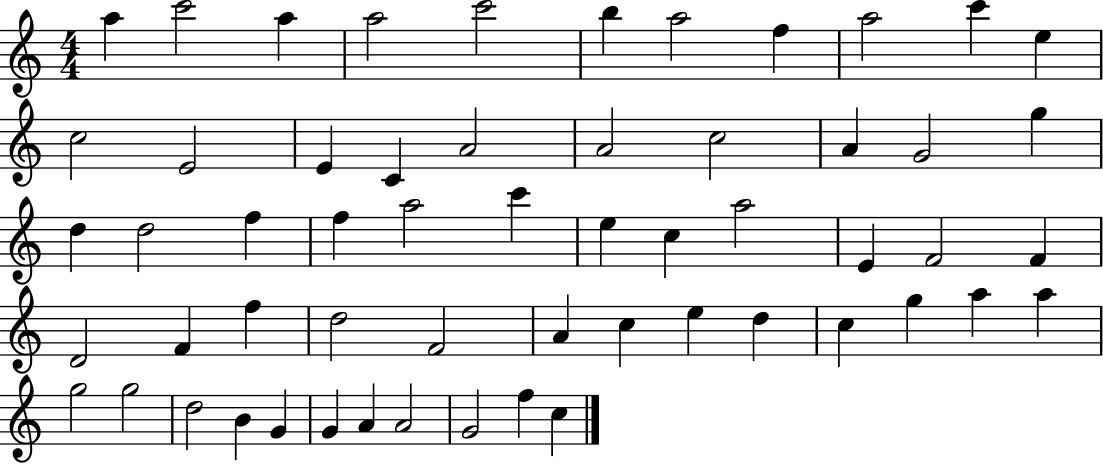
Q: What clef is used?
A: treble